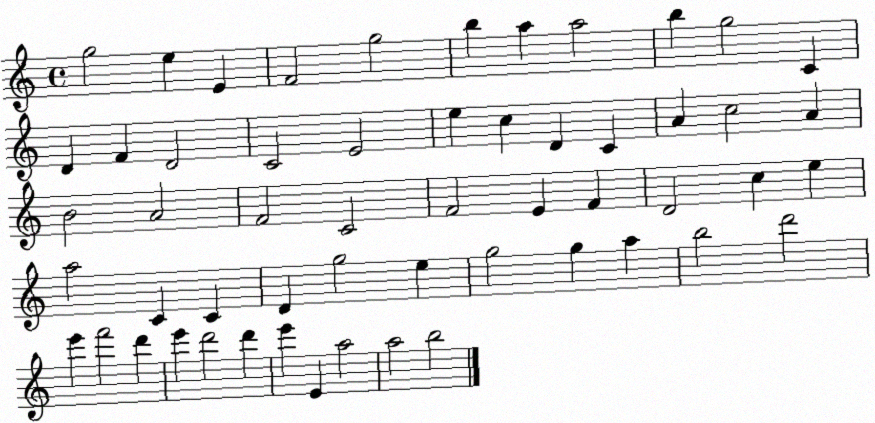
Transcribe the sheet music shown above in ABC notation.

X:1
T:
M:C
L:1/8
K:C
g4 e2 E2 | F4 g4 | b2 a2 a4 | b2 g4 C2 |
D2 F2 D4 | C4 E4 | e2 c2 D2 C2 | A2 c4 A2 |
B4 A4 | F4 C4 | F4 E2 F2 | D4 c2 e2 |
a4 C2 C2 | D2 g4 e2 | g4 g2 a2 | b4 d'4 |
e'2 f'4 d'2 | e'2 d'4 d'2 | e'2 E2 a4 | a4 b4 |]